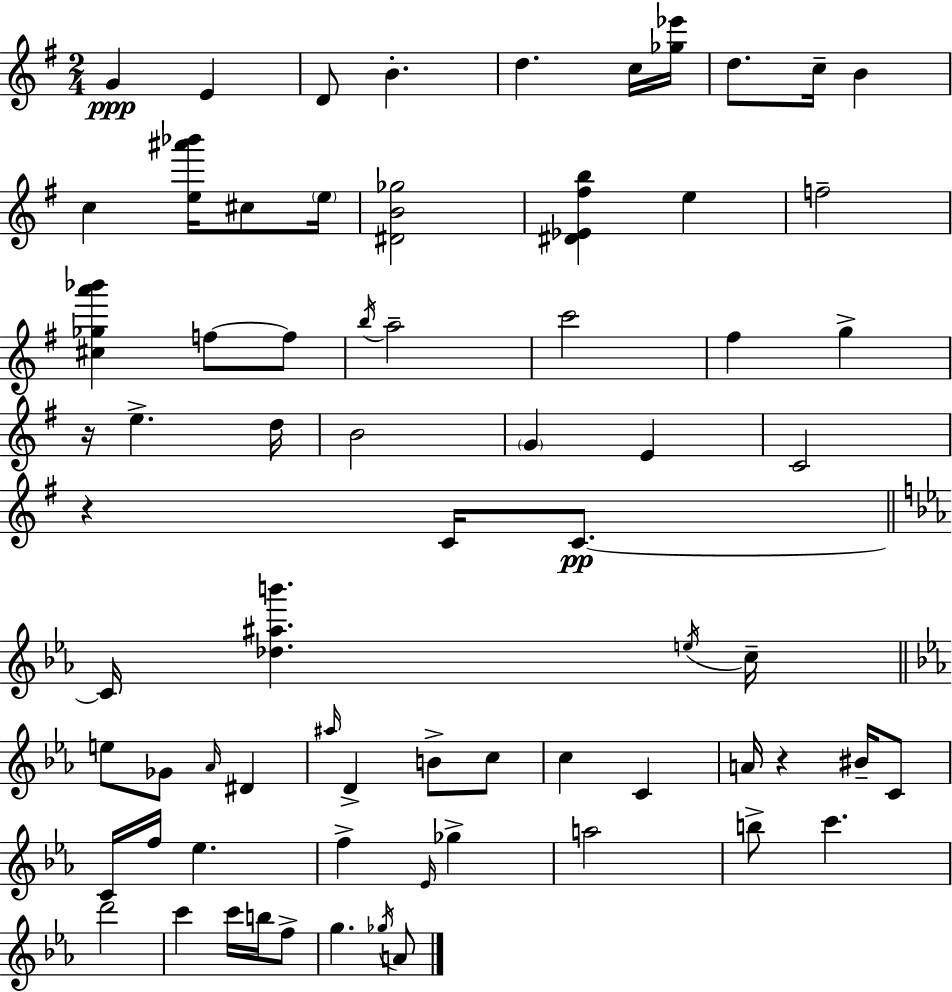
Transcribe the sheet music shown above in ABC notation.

X:1
T:
M:2/4
L:1/8
K:G
!ppp!G2 E2 | D .B3 | d3 c/2 [_g_e']/2 | d3/2 !tenuto!c/2 B2 |
c2 [e^a'_b']/2 ^c e/2 | [^DB_g]4 | [^D_Efb]2 =e2 | !tenuto!=f4 |
[^c_ga'_b']2 =f- =f | {/b/2} !tenuto!a4 | c'4 | f2 !accent!g2 |
z/2 !accent!e3 d/2 | B4 | G2 E2 | C4 |
z2 C/2 !pp!C3/2- ||
K:Cm
C/2 [_d^a=b']3 {/=e/2} !tenuto!c/2 ||
K:Eb
=e _G {A/2} ^D2 | {^a/2} !accent!D2 !accent!=B c | c2 C2 | =A/2 z2 !tenuto!^B/2 C |
C/2 f/2 e3 | !accent!f2 {E/2} !accent!_g2 | =a4 | !accent!=b c'3 |
d'4 | c'2 c'/2 =b/2 !accent!f | g3 {/_g/2} =A |]